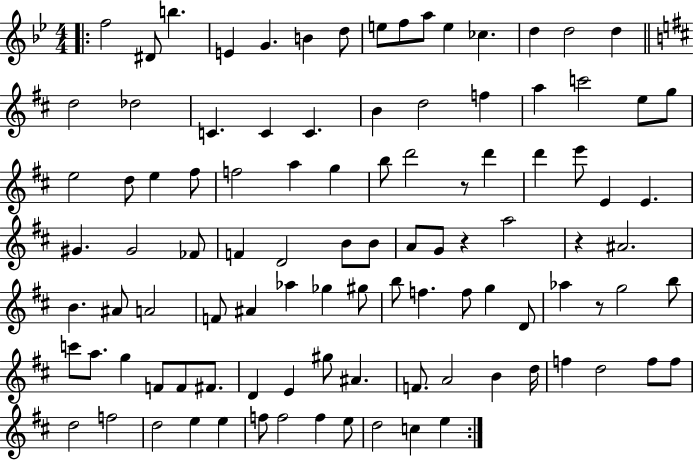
X:1
T:
M:4/4
L:1/8
K:Bb
|: f4 ^D =b3 | =E2 G3 =B2 d | =e f a =e2 _c3 | d2 d4 d2 ||
K:D
d4 _d4 | =C3 =C2 =C3 | B2 d4 =f2 | a2 =c'4 e g |
e4 d e2 f | =f4 a2 g2 | b d'4 z d'2 | d'2 e' E2 E3 |
^G3 ^G4 _F | =F2 D4 B B | A G z2 a4 | z2 ^A6 |
B3 ^A =A4 | =F ^A2 _a2 _g2 ^g | b =f3 =f g2 D | _a2 z g4 b |
=c' a3/2 g2 =F =F ^F3/2 | D2 E2 ^g ^A3 | =F3/2 A4 B2 d/2 | =f2 d4 =f =f |
d4 =f4 | d4 e2 e2 | =f =f4 =f2 e | d4 =c2 e2 :|